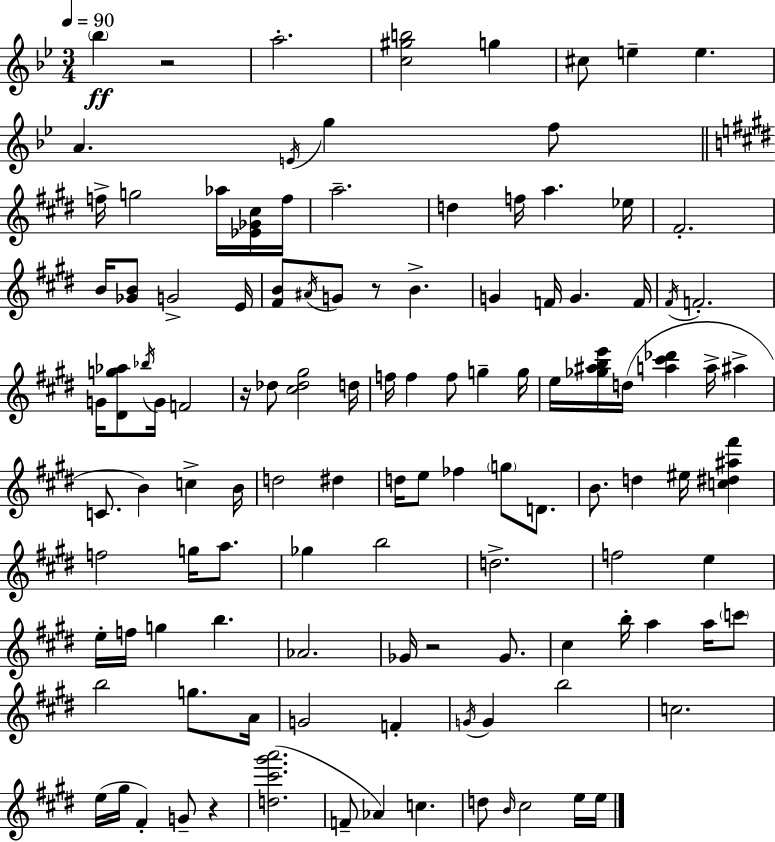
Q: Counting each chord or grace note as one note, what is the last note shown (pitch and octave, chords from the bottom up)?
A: E5